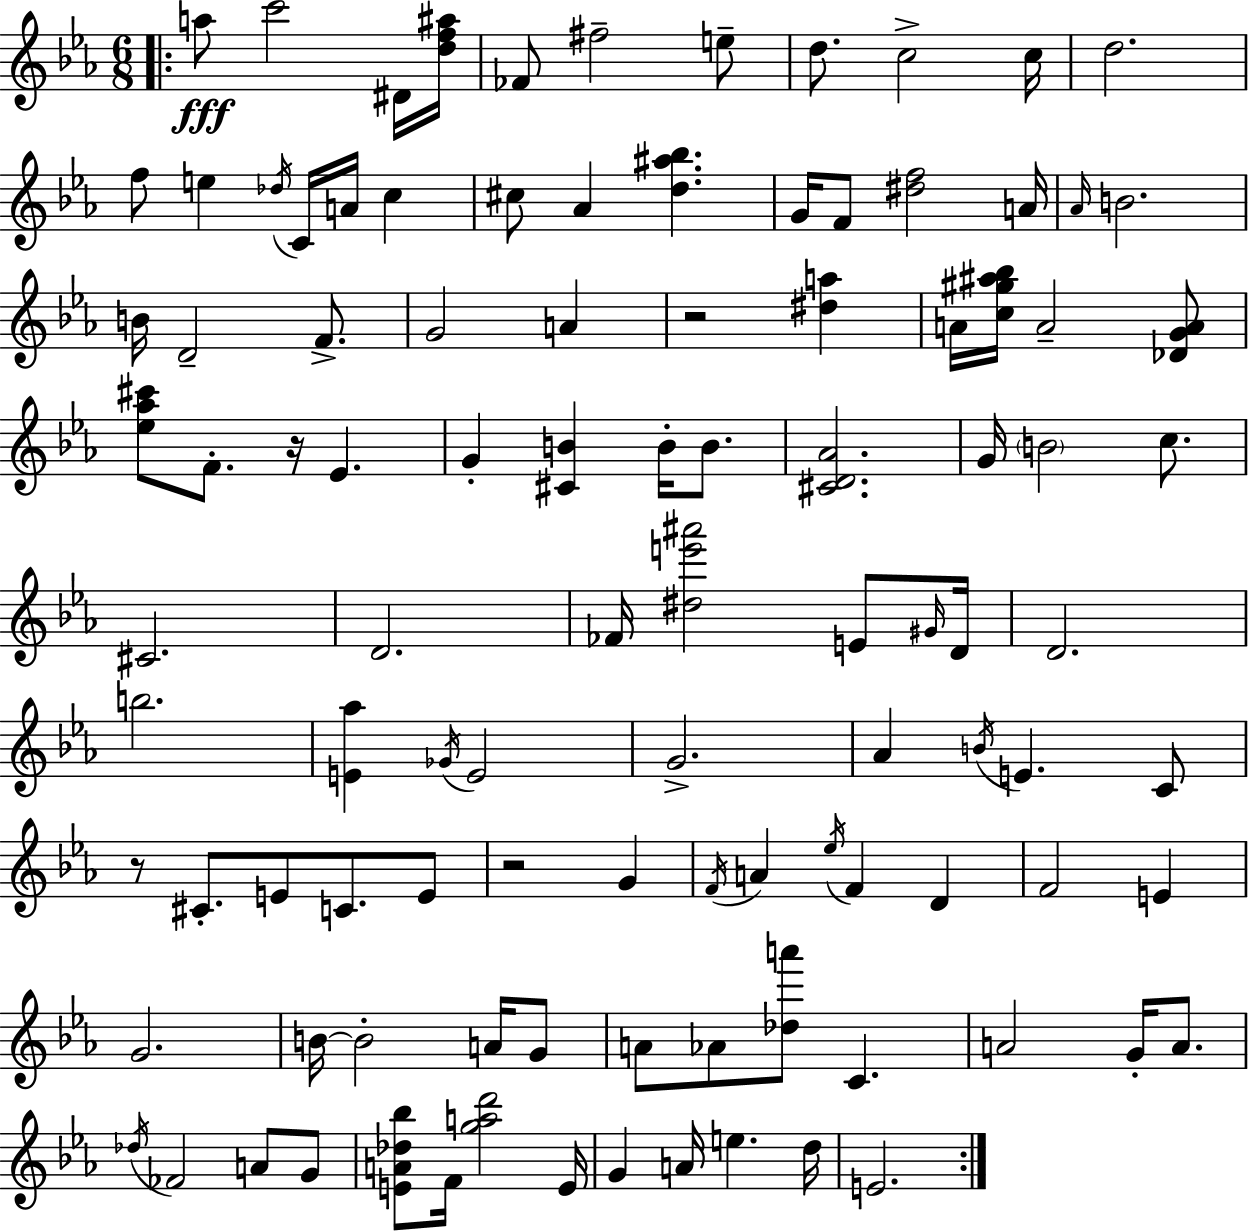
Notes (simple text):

A5/e C6/h D#4/s [D5,F5,A#5]/s Fb4/e F#5/h E5/e D5/e. C5/h C5/s D5/h. F5/e E5/q {Db5/s} C4/s A4/s C5/q C#5/e Ab4/q [D5,A#5,Bb5]/q. G4/s F4/e [D#5,F5]/h A4/s {Ab4/s} B4/h. B4/s D4/h F4/e. G4/h A4/q R/h [D#5,A5]/q A4/s [C5,G#5,A#5,Bb5]/s A4/h [Db4,G4,A4]/e [Eb5,Ab5,C#6]/e F4/e. R/s Eb4/q. G4/q [C#4,B4]/q B4/s B4/e. [C#4,D4,Ab4]/h. G4/s B4/h C5/e. C#4/h. D4/h. Fb4/s [D#5,E6,A#6]/h E4/e {G#4/s} D4/s D4/h. B5/h. [E4,Ab5]/q {Gb4/s} E4/h G4/h. Ab4/q {B4/s} E4/q. C4/e R/e C#4/e. E4/e C4/e. E4/e R/h G4/q {F4/s} A4/q {Eb5/s} F4/q D4/q F4/h E4/q G4/h. B4/s B4/h A4/s G4/e A4/e Ab4/e [Db5,A6]/e C4/q. A4/h G4/s A4/e. {Db5/s} Fb4/h A4/e G4/e [E4,A4,Db5,Bb5]/e F4/s [G5,A5,D6]/h E4/s G4/q A4/s E5/q. D5/s E4/h.